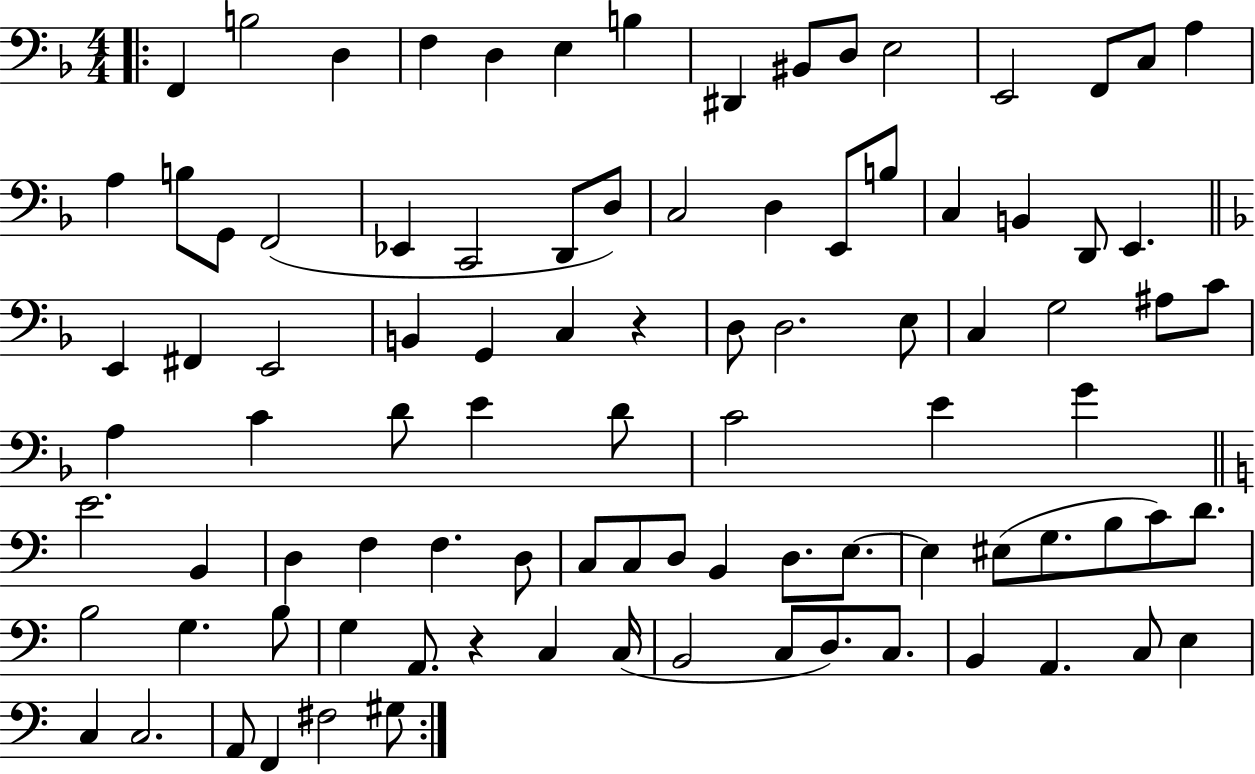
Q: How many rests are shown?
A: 2